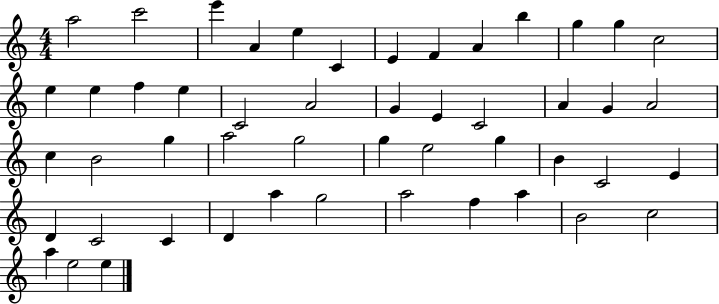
{
  \clef treble
  \numericTimeSignature
  \time 4/4
  \key c \major
  a''2 c'''2 | e'''4 a'4 e''4 c'4 | e'4 f'4 a'4 b''4 | g''4 g''4 c''2 | \break e''4 e''4 f''4 e''4 | c'2 a'2 | g'4 e'4 c'2 | a'4 g'4 a'2 | \break c''4 b'2 g''4 | a''2 g''2 | g''4 e''2 g''4 | b'4 c'2 e'4 | \break d'4 c'2 c'4 | d'4 a''4 g''2 | a''2 f''4 a''4 | b'2 c''2 | \break a''4 e''2 e''4 | \bar "|."
}